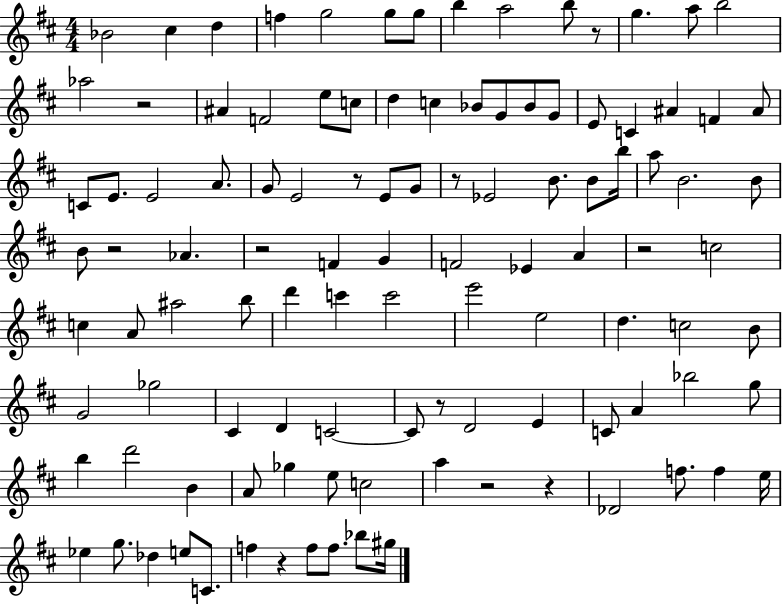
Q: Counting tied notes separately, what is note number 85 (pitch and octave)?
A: Db4